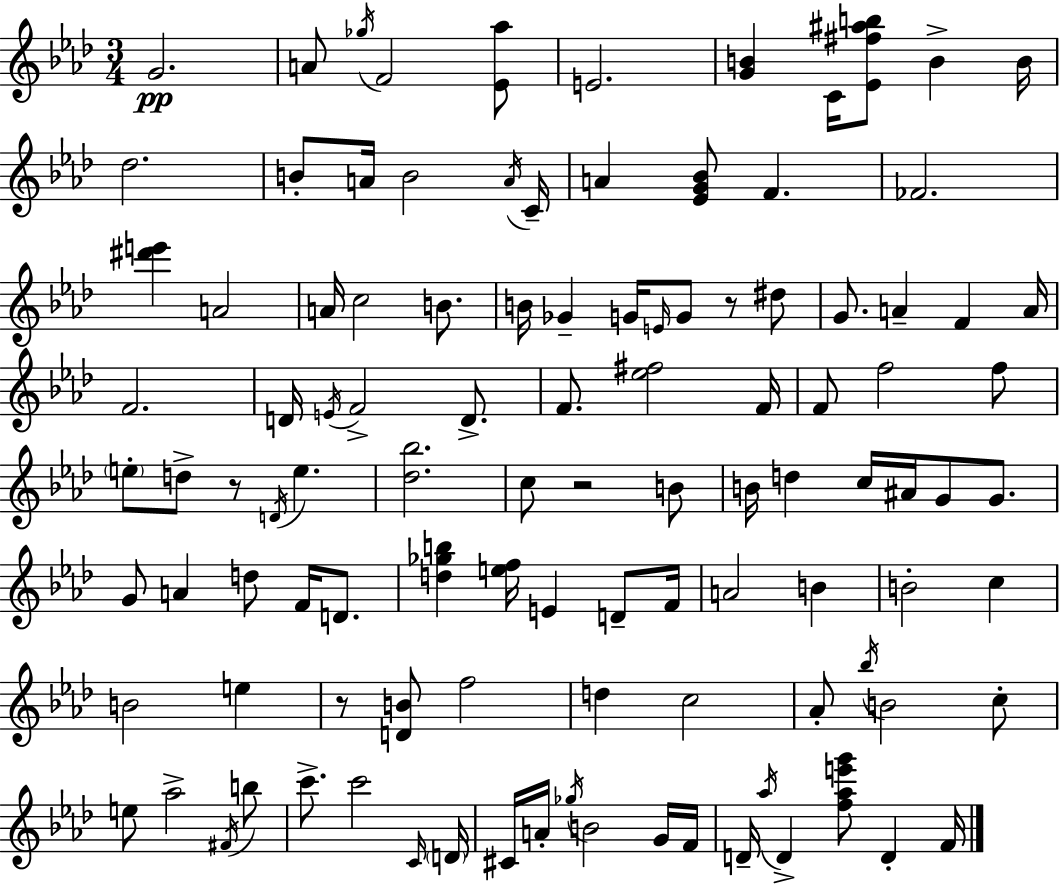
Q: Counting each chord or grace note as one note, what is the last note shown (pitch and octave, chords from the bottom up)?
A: F4